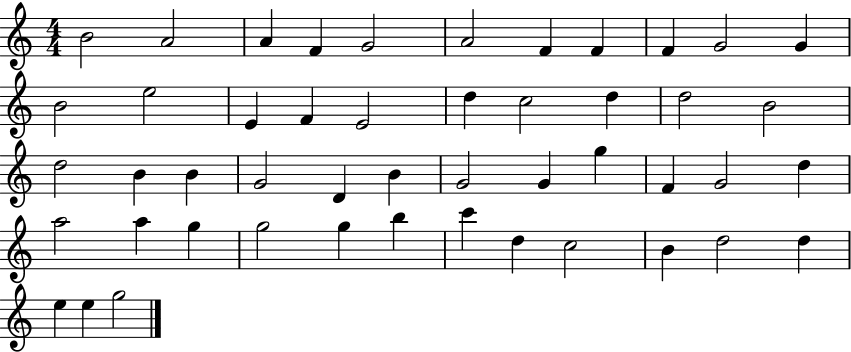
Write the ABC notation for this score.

X:1
T:
M:4/4
L:1/8
K:C
B4 A4 | A2 F2 G4 | A4 F2 F2 | F2 G4 G2 |
B4 e4 | E2 F2 E4 | d2 c4 d2 | d4 B4 |
d4 B2 B2 | G4 D2 B2 | G4 G2 g2 | F2 G4 d2 |
a4 a2 g2 | g4 g2 b2 | c'2 d2 c4 | B2 d4 d2 |
e2 e2 g4 |]